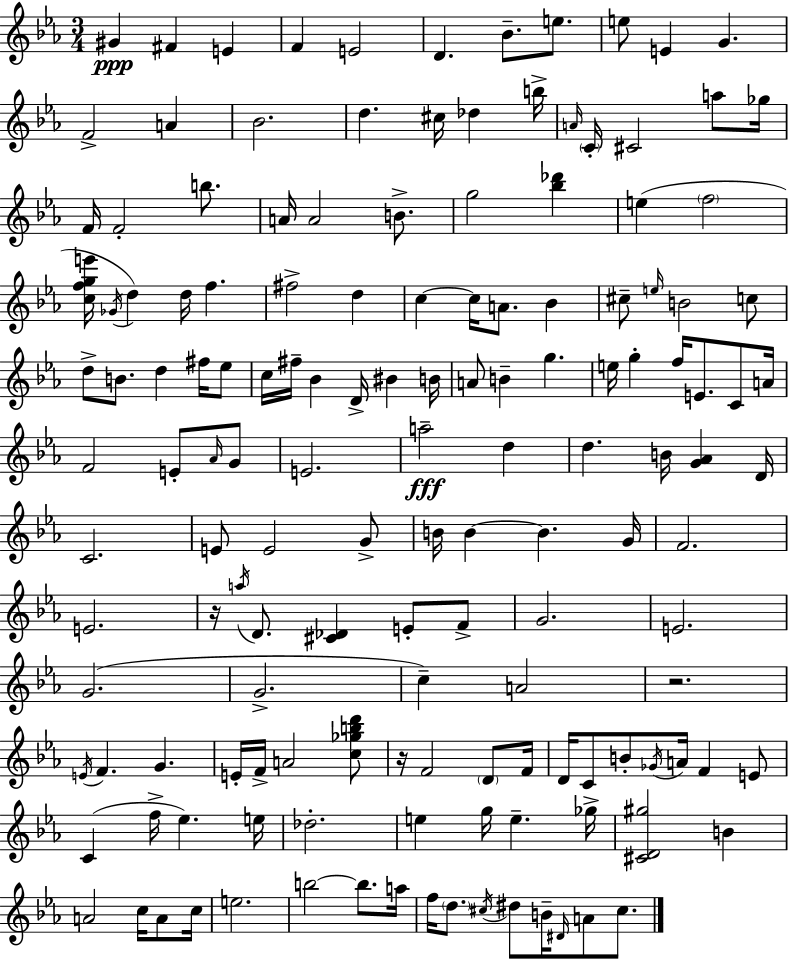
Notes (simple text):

G#4/q F#4/q E4/q F4/q E4/h D4/q. Bb4/e. E5/e. E5/e E4/q G4/q. F4/h A4/q Bb4/h. D5/q. C#5/s Db5/q B5/s {A4/s} C4/s C#4/h A5/e Gb5/s F4/s F4/h B5/e. A4/s A4/h B4/e. G5/h [Bb5,Db6]/q E5/q F5/h [C5,F5,G5,E6]/s {Gb4/s} D5/q D5/s F5/q. F#5/h D5/q C5/q C5/s A4/e. Bb4/q C#5/e {E5/s} B4/h C5/e D5/e B4/e. D5/q F#5/s Eb5/e C5/s F#5/s Bb4/q D4/s B#4/q B4/s A4/e B4/q G5/q. E5/s G5/q F5/s E4/e. C4/e A4/s F4/h E4/e {Ab4/s} G4/e E4/h. A5/h D5/q D5/q. B4/s [G4,Ab4]/q D4/s C4/h. E4/e E4/h G4/e B4/s B4/q B4/q. G4/s F4/h. E4/h. R/s {A5/s} D4/e. [C#4,Db4]/q E4/e F4/e G4/h. E4/h. G4/h. G4/h. C5/q A4/h R/h. {E4/s} F4/q. G4/q. E4/s F4/s A4/h [C5,Gb5,B5,D6]/e R/s F4/h D4/e F4/s D4/s C4/e B4/e {Gb4/s} A4/s F4/q E4/e C4/q F5/s Eb5/q. E5/s Db5/h. E5/q G5/s E5/q. Gb5/s [C#4,D4,G#5]/h B4/q A4/h C5/s A4/e C5/s E5/h. B5/h B5/e. A5/s F5/s D5/e. {C#5/s} D#5/e B4/s {D#4/s} A4/e C#5/e.